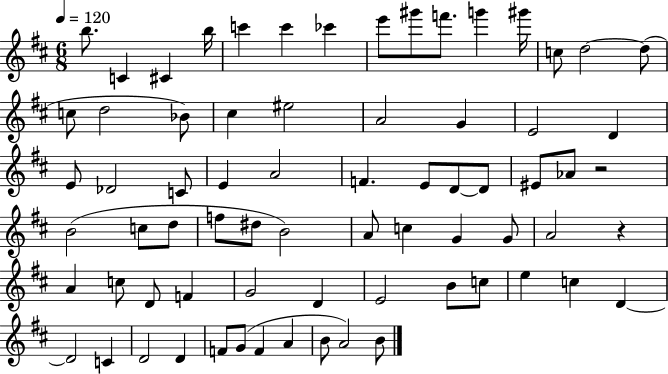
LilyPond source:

{
  \clef treble
  \numericTimeSignature
  \time 6/8
  \key d \major
  \tempo 4 = 120
  b''8. c'4 cis'4 b''16 | c'''4 c'''4 ces'''4 | e'''8 gis'''8 f'''8. g'''4 gis'''16 | c''8 d''2~ d''8( | \break c''8 d''2 bes'8) | cis''4 eis''2 | a'2 g'4 | e'2 d'4 | \break e'8 des'2 c'8 | e'4 a'2 | f'4. e'8 d'8~ d'8 | eis'8 aes'8 r2 | \break b'2( c''8 d''8 | f''8 dis''8 b'2) | a'8 c''4 g'4 g'8 | a'2 r4 | \break a'4 c''8 d'8 f'4 | g'2 d'4 | e'2 b'8 c''8 | e''4 c''4 d'4~ | \break d'2 c'4 | d'2 d'4 | f'8 g'8( f'4 a'4 | b'8 a'2) b'8 | \break \bar "|."
}